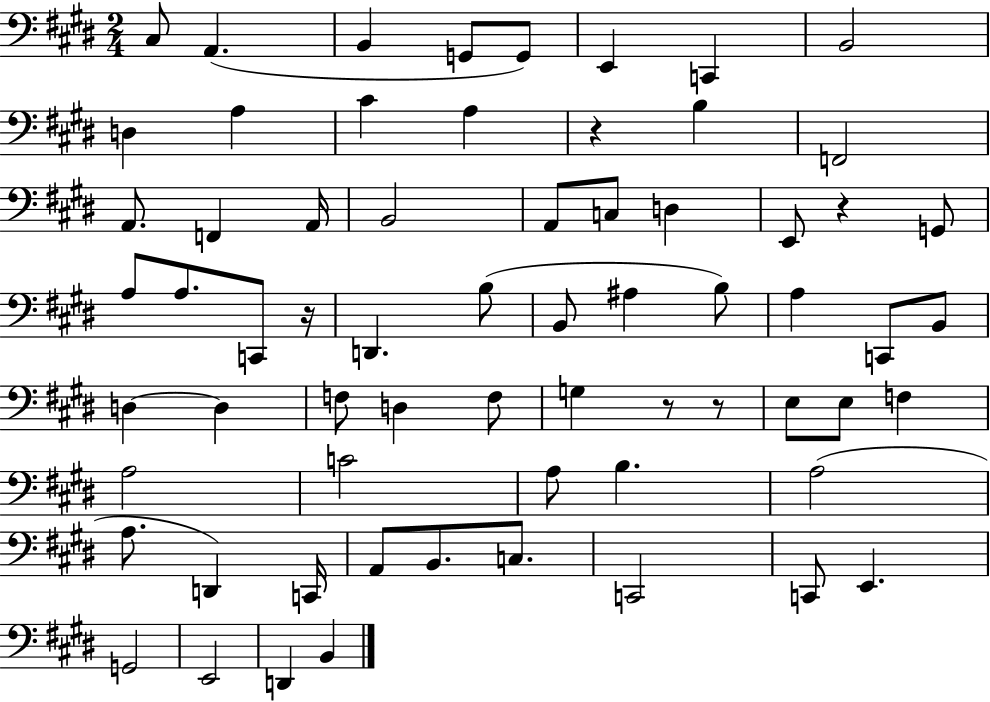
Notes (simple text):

C#3/e A2/q. B2/q G2/e G2/e E2/q C2/q B2/h D3/q A3/q C#4/q A3/q R/q B3/q F2/h A2/e. F2/q A2/s B2/h A2/e C3/e D3/q E2/e R/q G2/e A3/e A3/e. C2/e R/s D2/q. B3/e B2/e A#3/q B3/e A3/q C2/e B2/e D3/q D3/q F3/e D3/q F3/e G3/q R/e R/e E3/e E3/e F3/q A3/h C4/h A3/e B3/q. A3/h A3/e. D2/q C2/s A2/e B2/e. C3/e. C2/h C2/e E2/q. G2/h E2/h D2/q B2/q